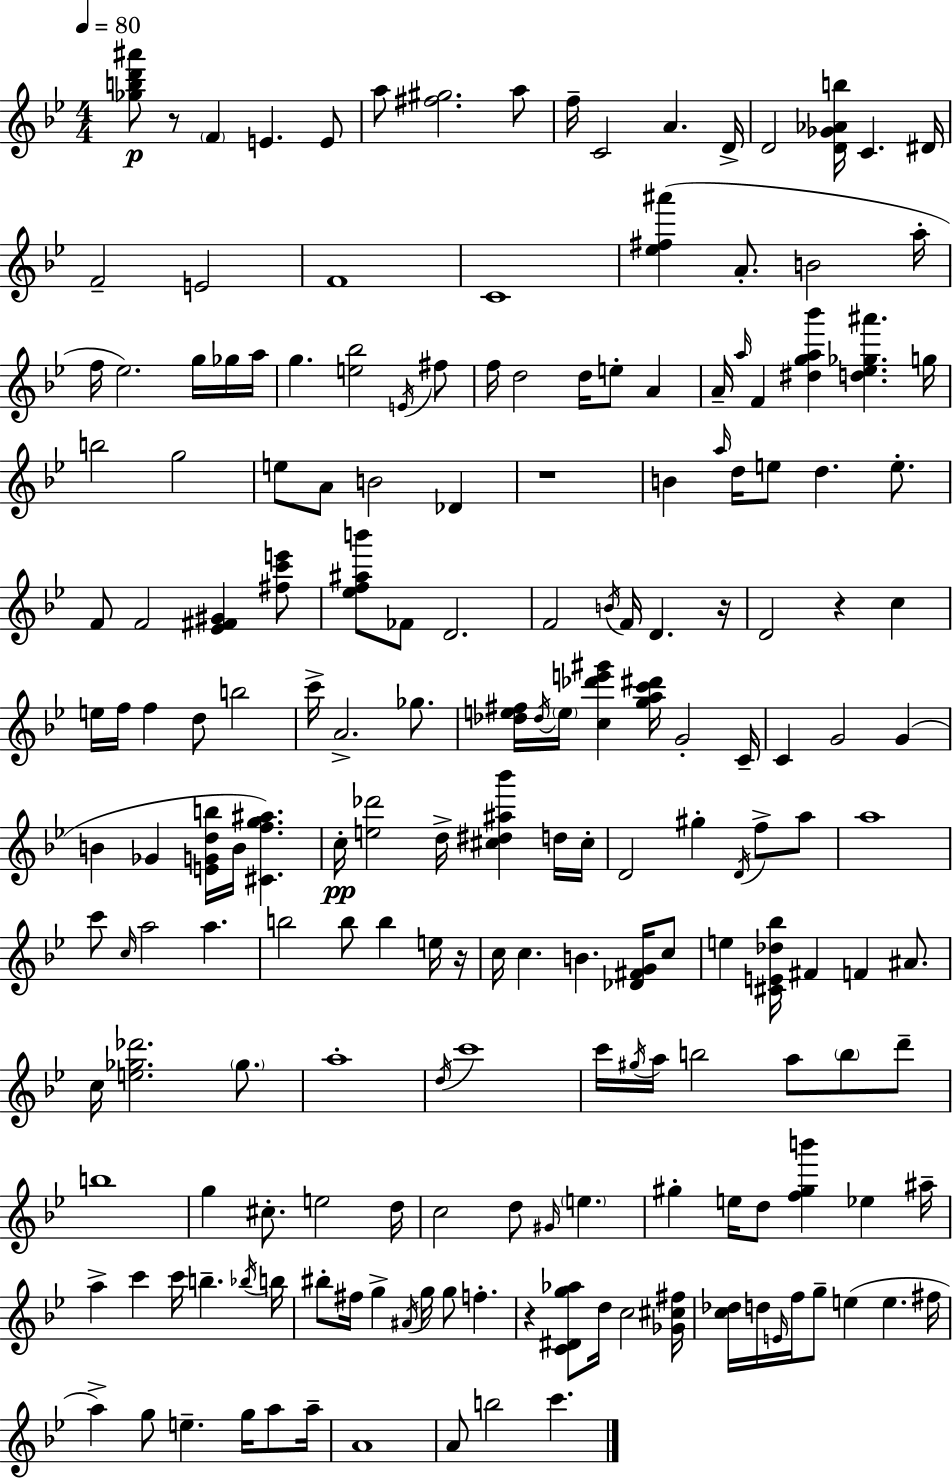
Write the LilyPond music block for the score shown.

{
  \clef treble
  \numericTimeSignature
  \time 4/4
  \key g \minor
  \tempo 4 = 80
  <ges'' b'' d''' ais'''>8\p r8 \parenthesize f'4 e'4. e'8 | a''8 <fis'' gis''>2. a''8 | f''16-- c'2 a'4. d'16-> | d'2 <d' ges' aes' b''>16 c'4. dis'16 | \break f'2-- e'2 | f'1 | c'1 | <ees'' fis'' ais'''>4( a'8.-. b'2 a''16-. | \break f''16 ees''2.) g''16 ges''16 a''16 | g''4. <e'' bes''>2 \acciaccatura { e'16 } fis''8 | f''16 d''2 d''16 e''8-. a'4 | a'16-- \grace { a''16 } f'4 <dis'' g'' a'' bes'''>4 <d'' ees'' ges'' ais'''>4. g''16 | \break b''2 g''2 | e''8 a'8 b'2 des'4 | r1 | b'4 \grace { a''16 } d''16 e''8 d''4. e''8.-. | \break f'8 f'2 <ees' fis' gis'>4 <fis'' c''' e'''>8 | <ees'' f'' ais'' b'''>8 fes'8 d'2. | f'2 \acciaccatura { b'16 } f'16 d'4. r16 | d'2 r4 c''4 | \break e''16 f''16 f''4 d''8 b''2 | c'''16-> a'2.-> ges''8. | <des'' e'' fis''>16 \acciaccatura { des''16 } \parenthesize e''16 <c'' des''' e''' gis'''>4 <g'' a'' c''' dis'''>16 g'2-. c'16-- | c'4 g'2 g'4( | \break b'4 ges'4 <e' g' d'' b''>16 b'16 <cis' f'' g'' ais''>4.) | c''16-.\pp <e'' des'''>2 d''16-> <cis'' dis'' ais'' bes'''>4 d''16 cis''16-. | d'2 gis''4-. \acciaccatura { d'16 } f''8-> a''8 | a''1 | \break c'''8 \grace { c''16 } a''2 a''4. | b''2 b''8 b''4 e''16 r16 | c''16 c''4. b'4. <des' fis' g'>16 c''8 | e''4 <cis' e' des'' bes''>16 fis'4 f'4 ais'8. | \break c''16 <e'' ges'' des'''>2. \parenthesize ges''8. | a''1-. | \acciaccatura { d''16 } c'''1 | c'''16 \acciaccatura { gis''16 } a''16 b''2 a''8 \parenthesize b''8 d'''8-- | \break b''1 | g''4 cis''8.-. e''2 d''16 | c''2 d''8 \grace { gis'16 } \parenthesize e''4. | gis''4-. e''16 d''8 <f'' gis'' b'''>4 ees''4 ais''16-- | \break a''4-> c'''4 c'''16 b''4.-- \acciaccatura { bes''16 } b''16 | bis''8-. fis''16 g''4-> \acciaccatura { ais'16 } g''16 g''8 f''4.-. | r4 <c' dis' g'' aes''>8 d''16 c''2 <ges' cis'' fis''>16 | <c'' des''>16 d''16 \grace { e'16 } f''16 g''8-- e''4( e''4. fis''16 | \break a''4->) g''8 e''4.-- g''16 a''8 a''16-- | a'1 | a'8 b''2 c'''4. | \bar "|."
}